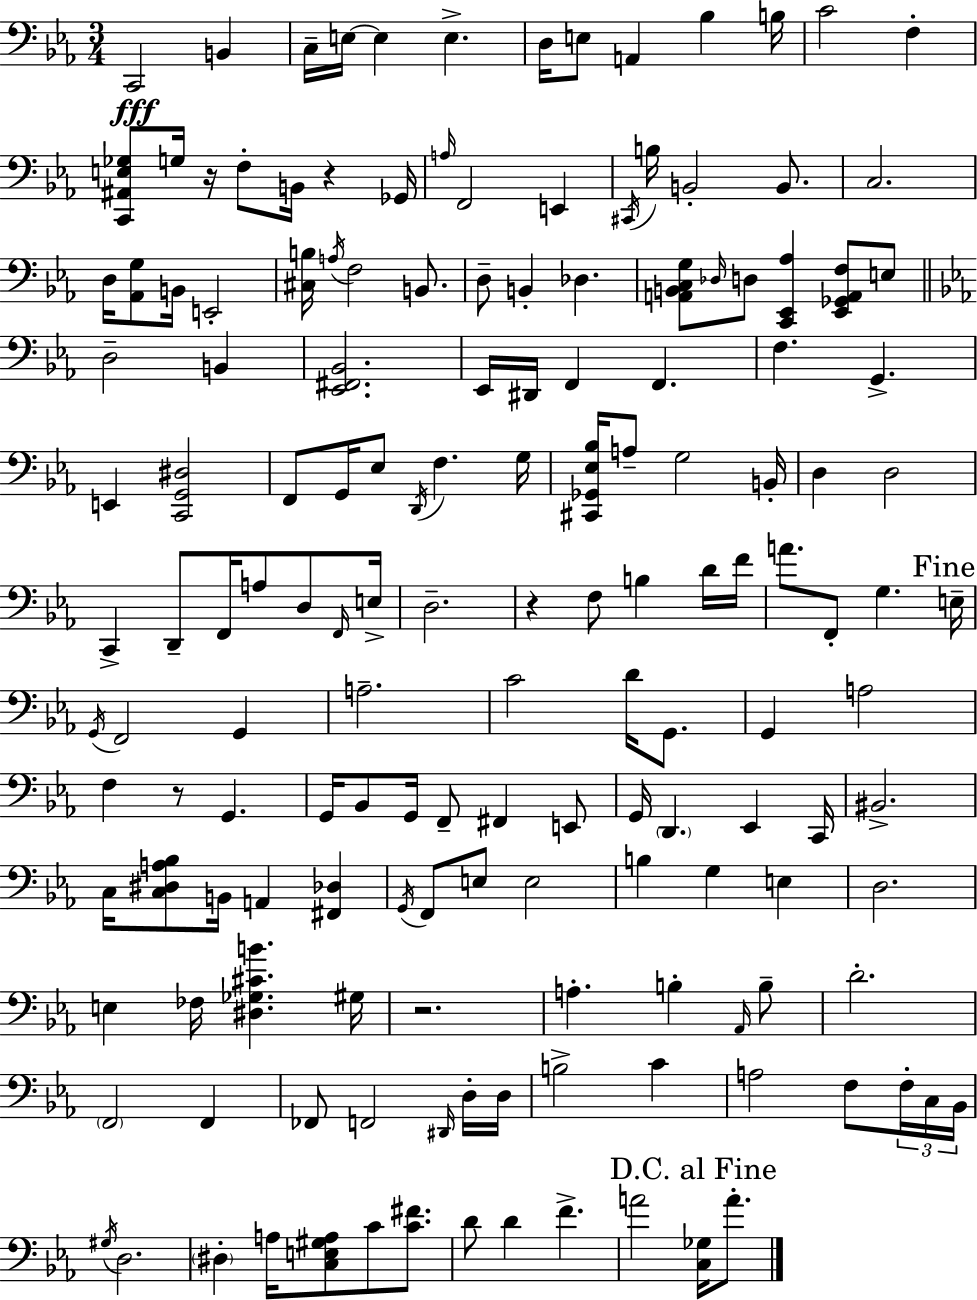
X:1
T:
M:3/4
L:1/8
K:Cm clef=bass
!fff!C,,4 =B,,2 | !tenuto!C,/2 =E,/2- =E,2 !accent!=E,3 | D,/2 =E, =A,,2 B,2 =B,/2 | C4 .F,2 |
[C,,^A,,=E,_G,] =G,/2 z/2 .F, =B,,/2 z2 _G,,/2 | {=A,/2} F,,4 =E,,2 | {/^C,,/2} =B,/2 .=B,,4 =B,,3/2 | C,6 |
D,/2 [A,,G,] =B,,/2 .=E,,4 | [^C,=B,]/2 {/=A,/2} F,4 =B,,3/2 | !tenuto!D, .=B,,2 _D,3 | [=A,,=B,,C,G,] {_D,/2} =D, [C,,E,,_A,]2 [E,,_G,,=A,,F,] =E, ||
K:Eb clef=bass
!tenuto!D,4 =B,,2 | [E,,^F,,B,,]6 | E,,/2 ^D,,/2 F,,2 F,,3 | F,3 !accent!G,,3 |
=E,,2 [C,,G,,^D,]4 | F,, G,,/2 E, {/D,,/2} F,3 G,/2 | [^C,,_G,,E,B,]/2 !tenuto!=A, =G,4 .=B,,/2 | D,2 D,4 |
!accent!C,,2 !tenuto!D,, F,,/2 =A, D, {F,,/2} !accent!=E,/2 | !tenuto!D,6 | z2 F, =B,2 D/2 F/2 | =A3/2 .F,, G,3 !tenuto!=E,/2 "^Fine"|
{/G,,/2} F,,4 G,,2 | !tenuto!=A,6 | C4 D/2 G,,3/2 | G,,2 =A,4 |
F,2 z G,,3 | G,,/2 B,, G,,/2 !tenuto!F,, ^F,,2 =E,, | G,,/2 D,,3 E,,2 C,,/2 | !accent!^B,,6 |
C,/2 [C,^D,=A,B,] =B,,/2 =A,,2 [^F,,_D,]2 | {/G,,/2} F,, =E, =E,4 | =B,2 G,2 =E,2 | D,6 |
=E,2 _F,/2 [^D,_G,^C=B]3 ^G,/2 | z6 | .=A,3 .=B,2 {_A,,/2} !tenuto!=B, | .D6 |
F,,4 F,,2 | _F,, =F,,4 {^D,,/2} .=D,/2 =D,/2 | !accent!=B,4 C2 | =A,4 F, (3.F,/2 C,/2 B,,/2 |
{/^G,/2} D,6 | .^D,2 =A,/2 [C,=E,^G,=A,] C [C^F]3/2 | D D2 !accent!F3 | =A4 [C,_G,]/2 .=A3/2 "^D.C. al Fine"|]